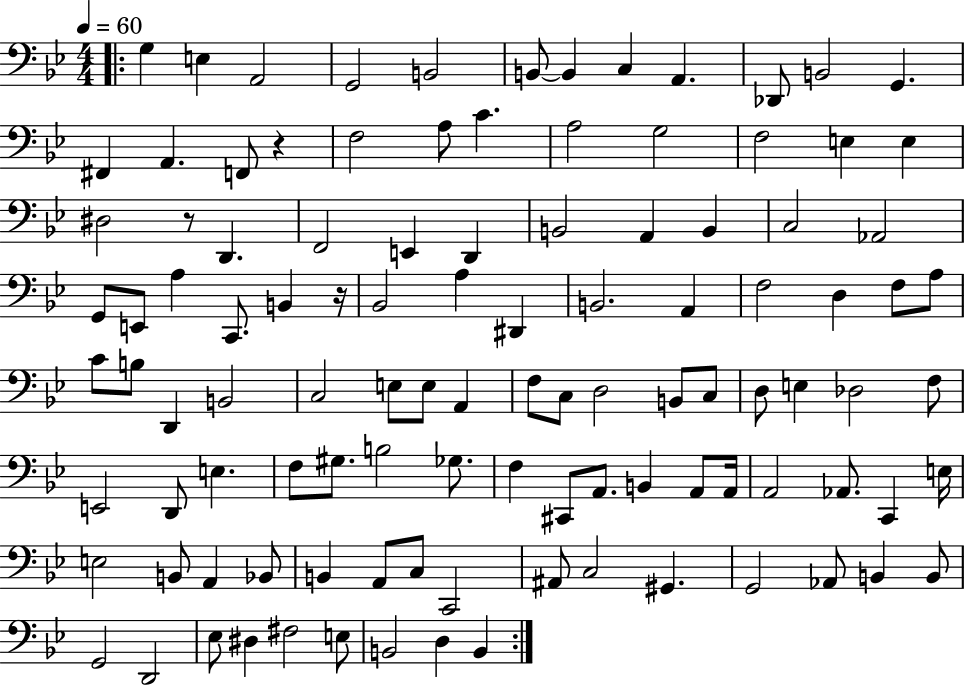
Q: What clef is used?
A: bass